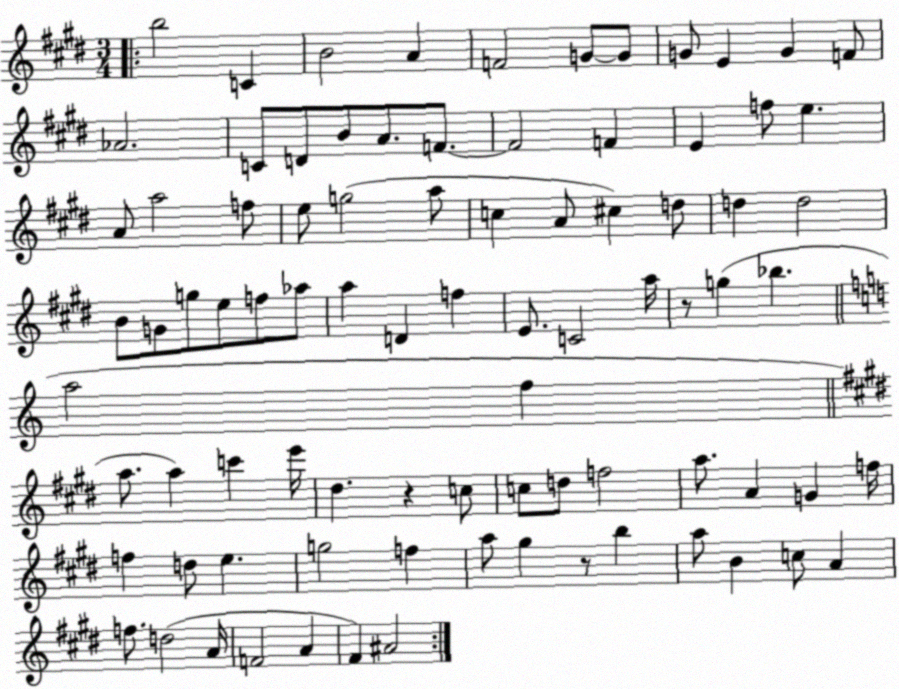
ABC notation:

X:1
T:
M:3/4
L:1/8
K:E
|: b4 =C2 | B4 A2 | =F4 =G- =G | =G E2 =G2 =F |
_A6 | =C =D B A3/2 =F3/2- | =F4 =F2 | E2 =f e3 |
A a4 =f | e (=g4 a | =c2 A ^c2) =d | =d2 =d4 |
B =G =g e =f _a | a2 =D2 =f2 | E3/2 =C4 a/2 | z (=g2 _b3 ||
K:C
a4 f2 ||
K:E
a3/2 a2) =c'2 e'/2 | d3 z2 =c | =c =d =f4 | a3/2 A2 =G2 =f/2 |
=f2 =d e3 | =g4 =f2 | a g2 z b2 | a B2 =c A2 |
=f3/2 (=d4 A/2 | =F4 A2 | F2) ^A4 :|